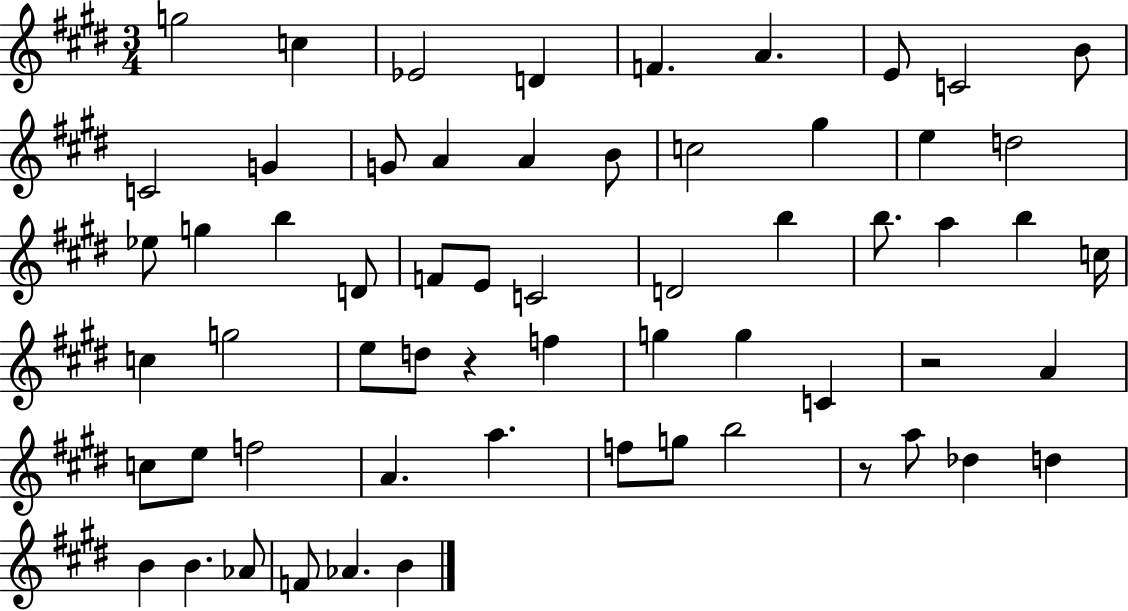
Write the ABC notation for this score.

X:1
T:
M:3/4
L:1/8
K:E
=g4 =c2 | _E4 =D2 | =F3 A3 | E =C4 B |
=C4 =G2 | =G A2 A2 B | =c4 g2 | e2 =d4 |
_e =g2 b2 =D | =F E =C4 | =D4 b2 | b3/2 a2 b2 =c/2 |
=c2 =g4 | e =d z2 =f2 | =g2 =g2 =C2 | z4 A2 |
=c e =f4 | A3 a3 | =f =g b4 | z a _d2 =d2 |
B2 B3 _A | =F _A3 B2 |]